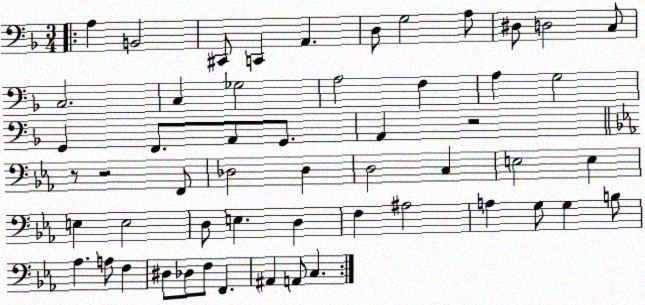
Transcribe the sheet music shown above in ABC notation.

X:1
T:
M:3/4
L:1/8
K:F clef=bass
|: A,2 =B,,4 | ^C,, =C,,2 A,,3 | D, G,4 A, | ^D, =D,4 C, |
C,6 | C,2 _G,4 | A,4 F,2 | A,2 G,4 |
G,,2 F,,3/2 A,, G,,3/2 | A,,2 z4 ||
K:Eb clef=bass
z z4 F,, | _D,4 _D,2 | D,4 C,2 | =E,4 =E,2 |
=E,2 =E,4 | D, =E,3 D,2 | F,2 ^A,4 | =A,2 G, G,2 =B, |
A,3 =A, F,2 | ^D, _D, F, F,,3 | ^A,,2 =A,, C,3 :|